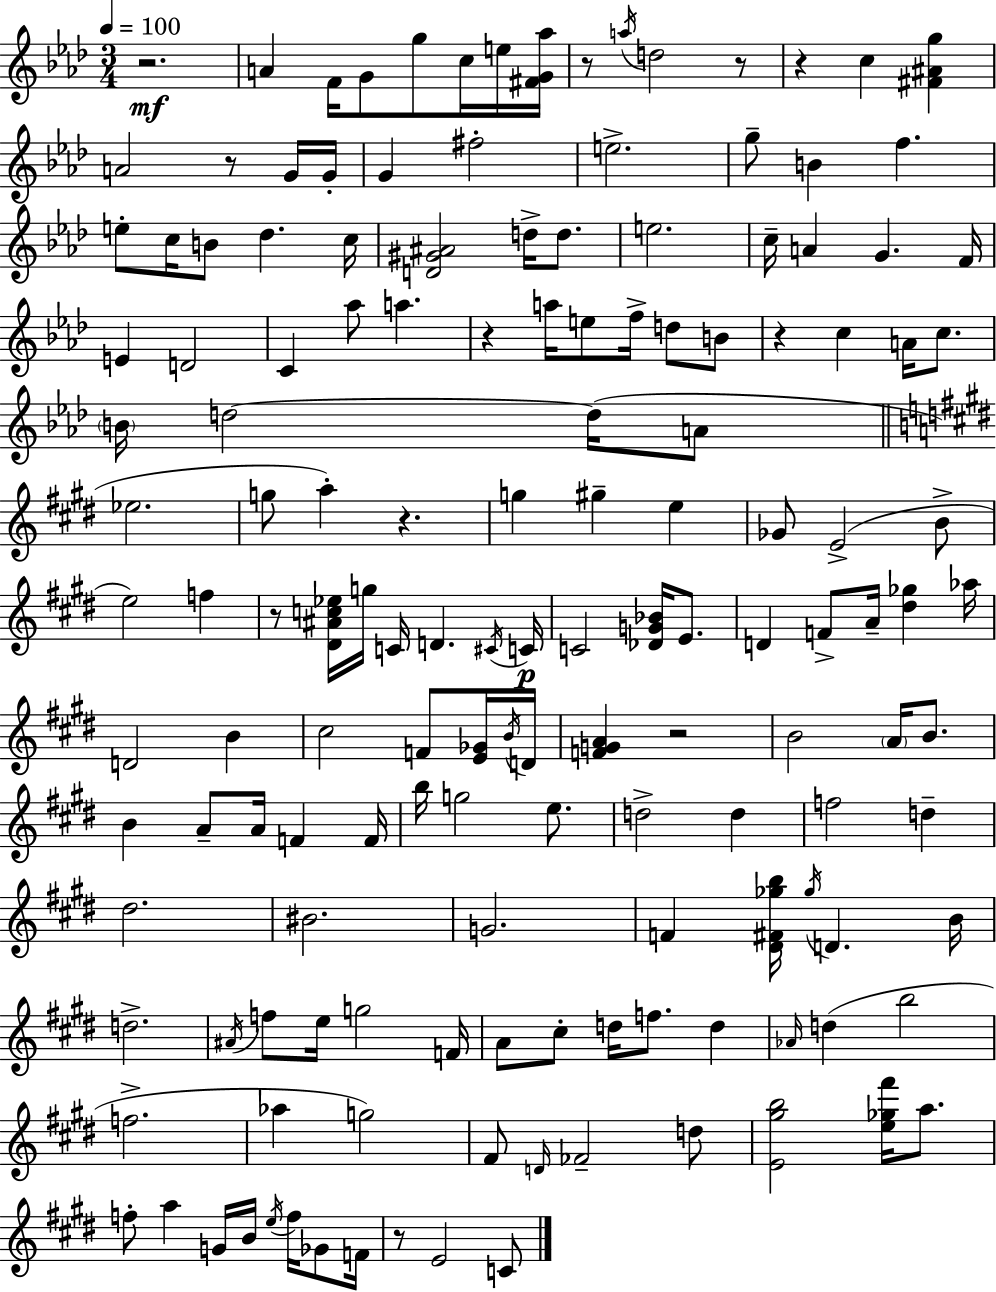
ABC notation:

X:1
T:
M:3/4
L:1/8
Q:1/4=100
K:Ab
!mf!z6 | =A2 F/2 G g c/2 =e/2 [^FG_a]/2 | z {/=a/2} =d4 z | z2 c2 [^F^Ag]2 |
=A4 z G/2 .G/2 | G2 .^f4 | !accent!=e6 | !tenuto!g =B2 f3 |
.=e c/2 =B d3 c/2 | [=D^G^A]4 !accent!=d/2 =d3/2 | =e6 | !tenuto!c/2 =A2 G3 F/2 |
=E2 =D4 | C2 a =a3 | z2 =a/2 =e !accent!f/2 =d =B | z2 c2 =A/2 c3/2 |
=B/2 =d4- (=d/2 =A ||
K:E
_e6 | =g .a2) z3 | =g2 !tenuto!^g2 e2 | _G (!accent!E4 !accent!B |
e4) =f2 | z [D^A=c_e]/2 =g/2 =C/2 =D3 {/^C/2} !p!=C/2 | =C4 [_D=G_B]/2 E3/2 | =D2 !accent!=F !tenuto!A/2 [^d_g]2 _a/2 |
=D4 B2 | c4 =F [E_G]/2 {/B/2} =D/2 | [=F=GA]2 z4 | B4 A/2 B3/2 |
B2 !tenuto!A A/2 =F2 =F/2 | b/2 =g4 e3/2 | !accent!=d4 =d2 | =f4 !tenuto!=d2 |
d6 | ^B6 | =G6 | =F2 [D^F_gb]/2 {/_g/2} =D3 B/2 |
!accent!=d6 | {/^A/2} =f e/2 =g4 =F/2 | A .c =d/2 =f3/2 =d2 | {_A/2} (=d2 b4 |
!accent!=f6 | _a2 =g4) | F {=D/2} !tenuto!_F4 =d | [Egb]4 [e_gf']/2 a3/2 |
.=f a2 =G/2 B/2 {/e/2} =f/2 _G =F/2 | z E4 =C |]